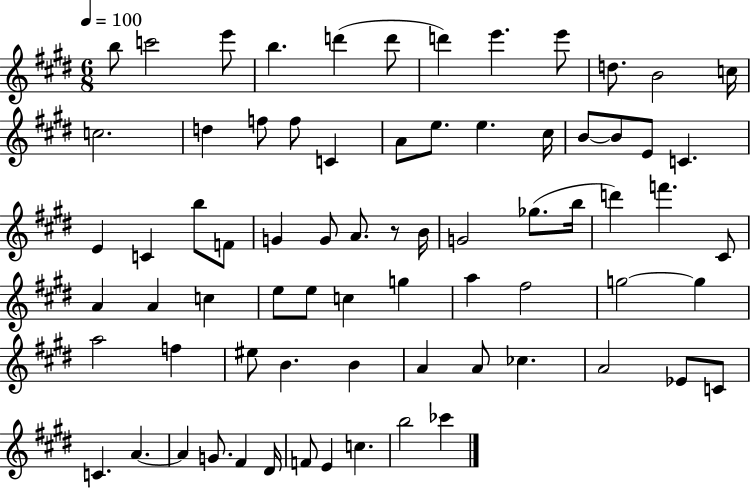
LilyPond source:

{
  \clef treble
  \numericTimeSignature
  \time 6/8
  \key e \major
  \tempo 4 = 100
  b''8 c'''2 e'''8 | b''4. d'''4( d'''8 | d'''4) e'''4. e'''8 | d''8. b'2 c''16 | \break c''2. | d''4 f''8 f''8 c'4 | a'8 e''8. e''4. cis''16 | b'8~ b'8 e'8 c'4. | \break e'4 c'4 b''8 f'8 | g'4 g'8 a'8. r8 b'16 | g'2 ges''8.( b''16 | d'''4) f'''4. cis'8 | \break a'4 a'4 c''4 | e''8 e''8 c''4 g''4 | a''4 fis''2 | g''2~ g''4 | \break a''2 f''4 | eis''8 b'4. b'4 | a'4 a'8 ces''4. | a'2 ees'8 c'8 | \break c'4. a'4.~ | a'4 g'8. fis'4 dis'16 | f'8 e'4 c''4. | b''2 ces'''4 | \break \bar "|."
}